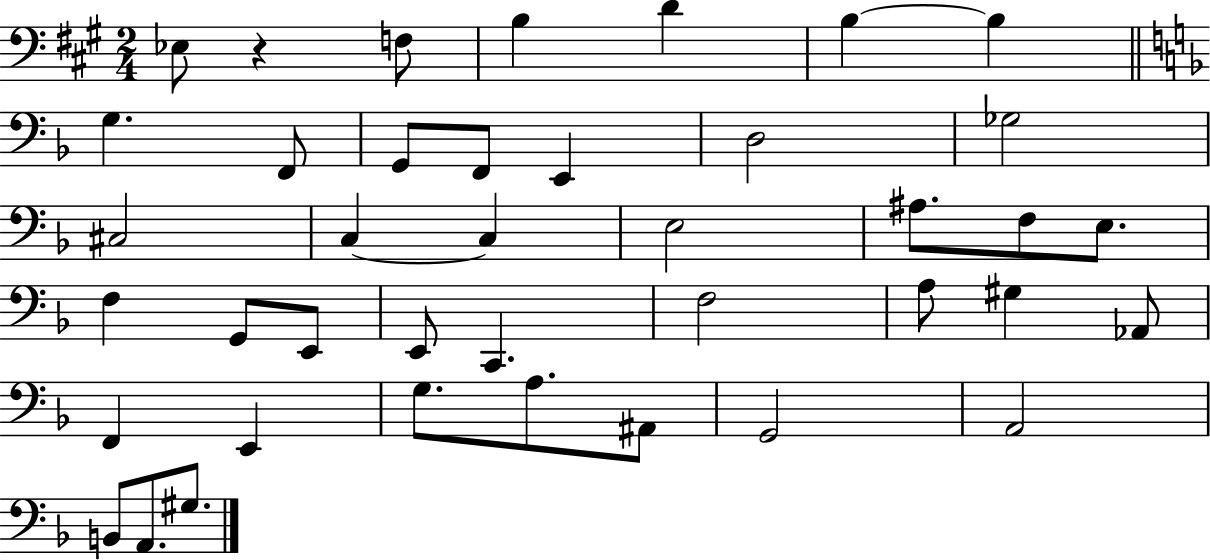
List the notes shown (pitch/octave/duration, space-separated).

Eb3/e R/q F3/e B3/q D4/q B3/q B3/q G3/q. F2/e G2/e F2/e E2/q D3/h Gb3/h C#3/h C3/q C3/q E3/h A#3/e. F3/e E3/e. F3/q G2/e E2/e E2/e C2/q. F3/h A3/e G#3/q Ab2/e F2/q E2/q G3/e. A3/e. A#2/e G2/h A2/h B2/e A2/e. G#3/e.